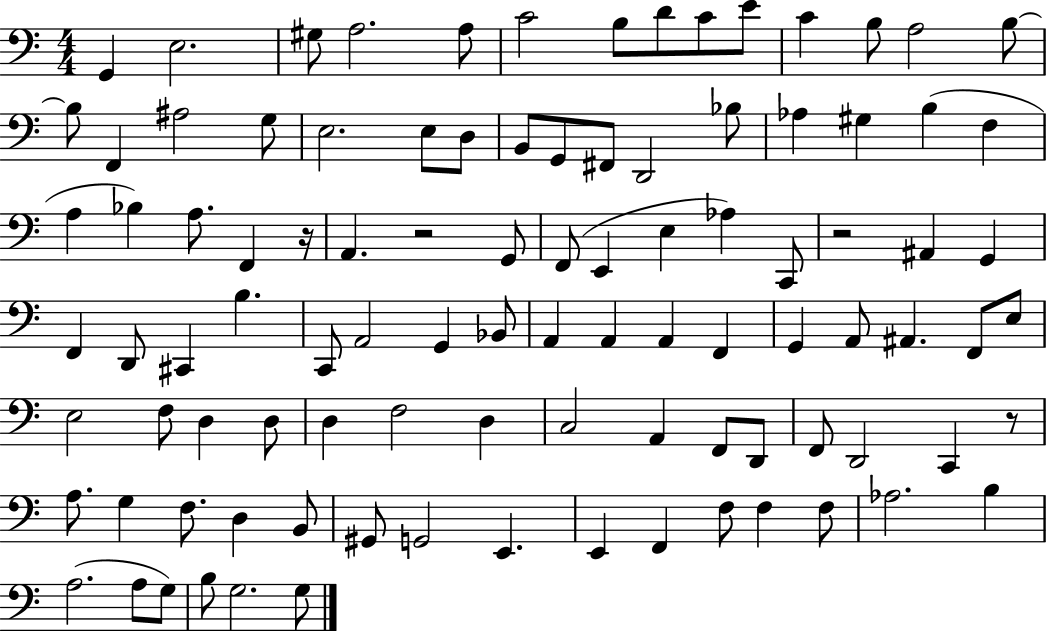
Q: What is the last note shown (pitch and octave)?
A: G3